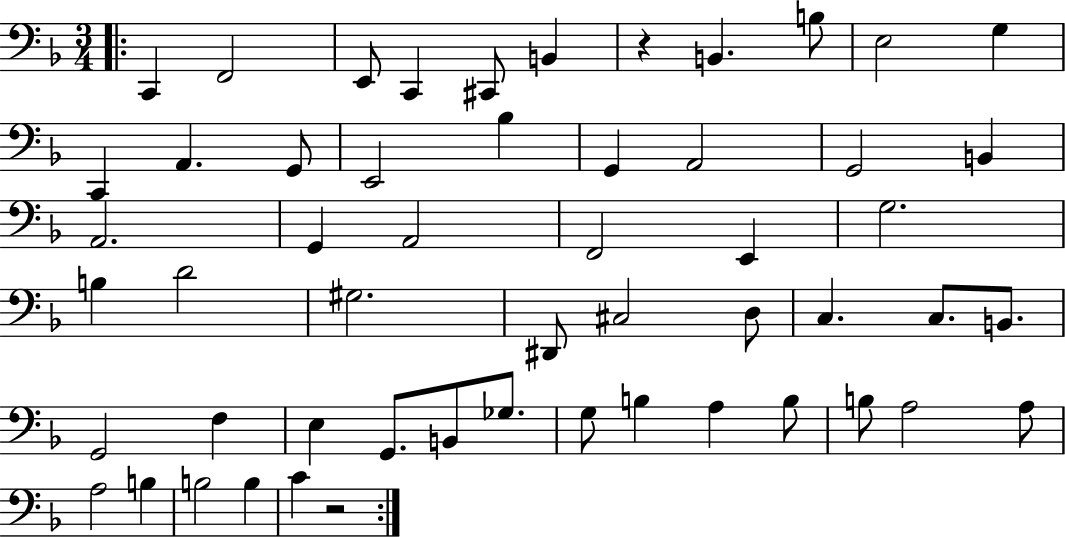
{
  \clef bass
  \numericTimeSignature
  \time 3/4
  \key f \major
  \repeat volta 2 { \bar ".|:" c,4 f,2 | e,8 c,4 cis,8 b,4 | r4 b,4. b8 | e2 g4 | \break c,4 a,4. g,8 | e,2 bes4 | g,4 a,2 | g,2 b,4 | \break a,2. | g,4 a,2 | f,2 e,4 | g2. | \break b4 d'2 | gis2. | dis,8 cis2 d8 | c4. c8. b,8. | \break g,2 f4 | e4 g,8. b,8 ges8. | g8 b4 a4 b8 | b8 a2 a8 | \break a2 b4 | b2 b4 | c'4 r2 | }
}